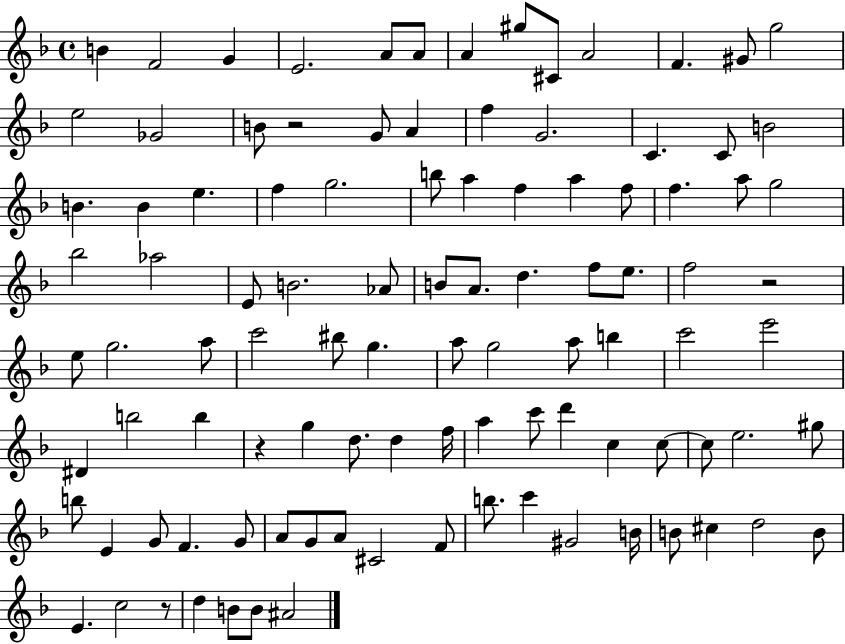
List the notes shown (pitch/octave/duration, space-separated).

B4/q F4/h G4/q E4/h. A4/e A4/e A4/q G#5/e C#4/e A4/h F4/q. G#4/e G5/h E5/h Gb4/h B4/e R/h G4/e A4/q F5/q G4/h. C4/q. C4/e B4/h B4/q. B4/q E5/q. F5/q G5/h. B5/e A5/q F5/q A5/q F5/e F5/q. A5/e G5/h Bb5/h Ab5/h E4/e B4/h. Ab4/e B4/e A4/e. D5/q. F5/e E5/e. F5/h R/h E5/e G5/h. A5/e C6/h B#5/e G5/q. A5/e G5/h A5/e B5/q C6/h E6/h D#4/q B5/h B5/q R/q G5/q D5/e. D5/q F5/s A5/q C6/e D6/q C5/q C5/e C5/e E5/h. G#5/e B5/e E4/q G4/e F4/q. G4/e A4/e G4/e A4/e C#4/h F4/e B5/e. C6/q G#4/h B4/s B4/e C#5/q D5/h B4/e E4/q. C5/h R/e D5/q B4/e B4/e A#4/h